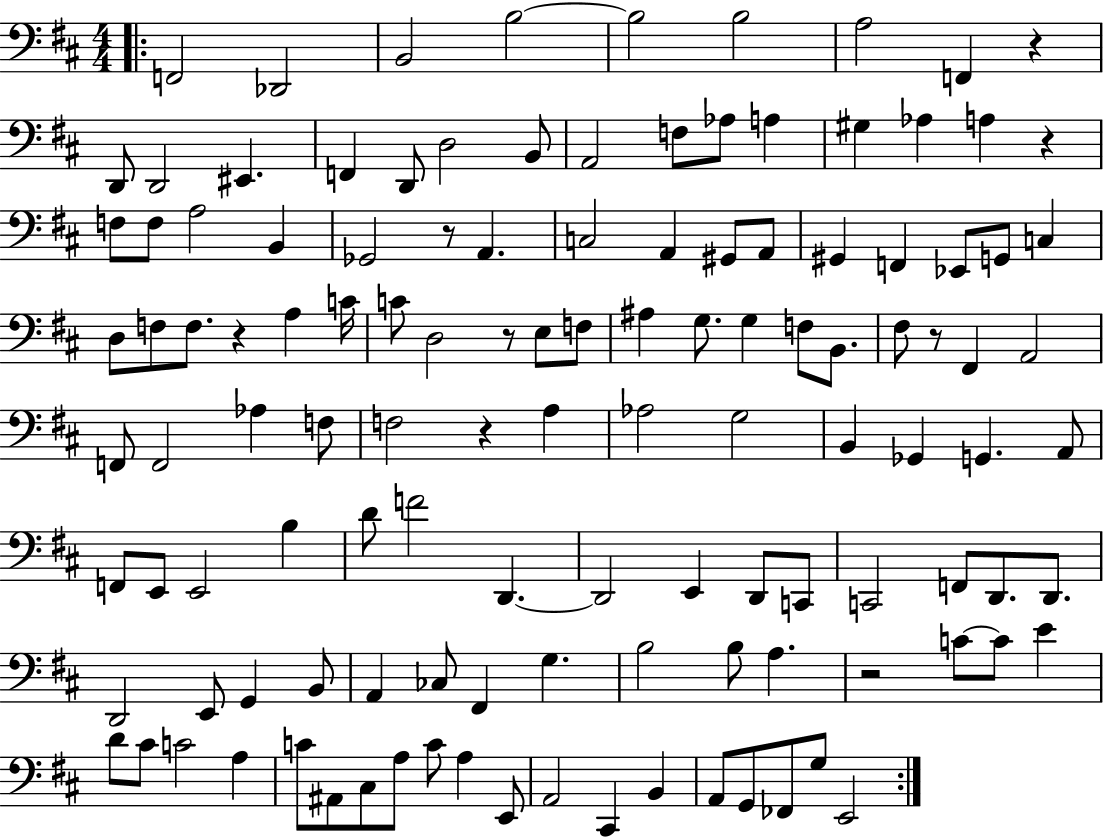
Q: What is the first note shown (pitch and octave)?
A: F2